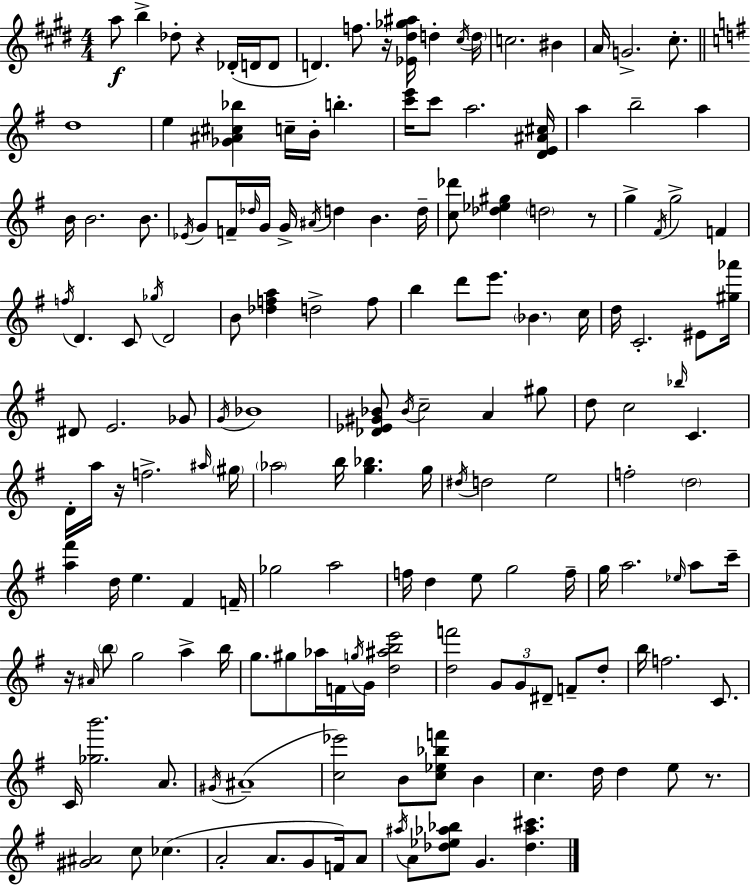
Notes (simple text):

A5/e B5/q Db5/e R/q Db4/s D4/s D4/e D4/q. F5/e. R/s [Eb4,D#5,Gb5,A#5]/s D5/q {C#5/s} D5/s C5/h. B#4/q A4/s G4/h. C#5/e. D5/w E5/q [Gb4,A#4,C#5,Bb5]/q C5/s B4/s B5/q. [C6,E6]/s C6/e A5/h. [D4,E4,A#4,C#5]/s A5/q B5/h A5/q B4/s B4/h. B4/e. {Eb4/s} G4/e F4/s {Db5/s} G4/s G4/s {A#4/s} D5/q B4/q. D5/s [C5,Db6]/e [Db5,Eb5,G#5]/q D5/h R/e G5/q {F#4/s} G5/h F4/q {F5/s} D4/q. C4/e {Gb5/s} D4/h B4/e [Db5,F5,A5]/q D5/h F5/e B5/q D6/e E6/e. Bb4/q. C5/s D5/s C4/h. E#4/e [G#5,Ab6]/s D#4/e E4/h. Gb4/e {G4/s} Bb4/w [Db4,Eb4,G#4,Bb4]/e {Bb4/s} C5/h A4/q G#5/e D5/e C5/h {Bb5/s} C4/q. D4/s A5/s R/s F5/h. {A#5/s} G#5/s Ab5/h B5/s [G5,Bb5]/q. G5/s {D#5/s} D5/h E5/h F5/h D5/h [A5,F#6]/q D5/s E5/q. F#4/q F4/s Gb5/h A5/h F5/s D5/q E5/e G5/h F5/s G5/s A5/h. {Eb5/s} A5/e C6/s R/s {A#4/s} B5/e G5/h A5/q B5/s G5/e. G#5/e Ab5/s F4/s {G5/s} G4/s [D5,A#5,B5,E6]/h [D5,F6]/h 3(G4/e G4/e D#4/e) F4/e D5/e B5/s F5/h. C4/e. C4/s [Gb5,B6]/h. A4/e. {G#4/s} A#4/w [C5,Eb6]/h B4/e [C5,Eb5,Bb5,F6]/e B4/q C5/q. D5/s D5/q E5/e R/e. [G#4,A#4]/h C5/e Cb5/q. A4/h A4/e. G4/e F4/s A4/e {A#5/s} A4/e [Db5,Eb5,Ab5,Bb5]/e G4/q. [Db5,Ab5,C#6]/q.